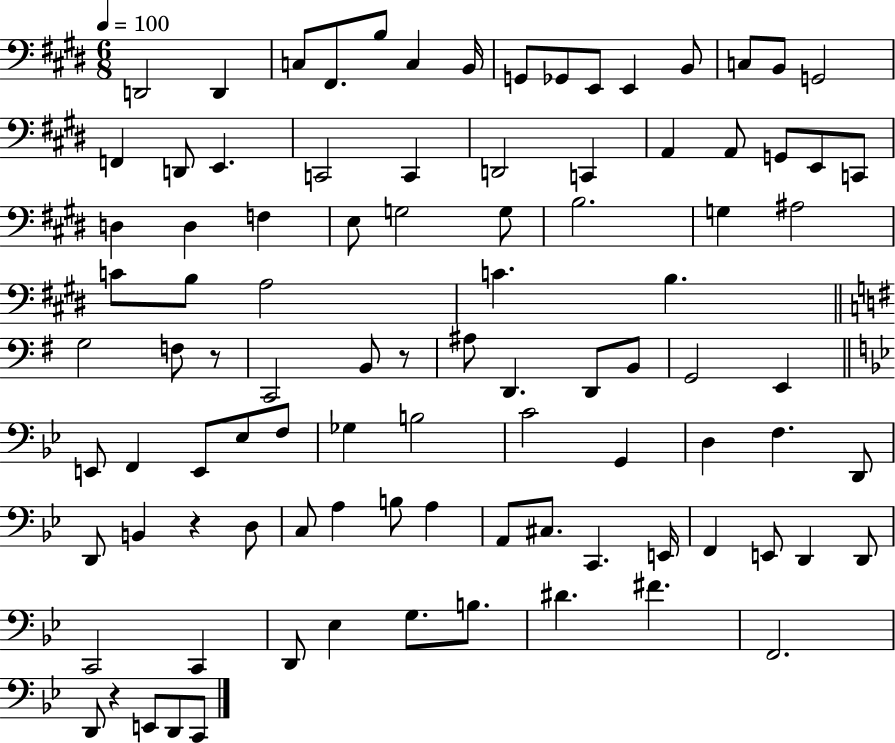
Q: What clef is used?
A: bass